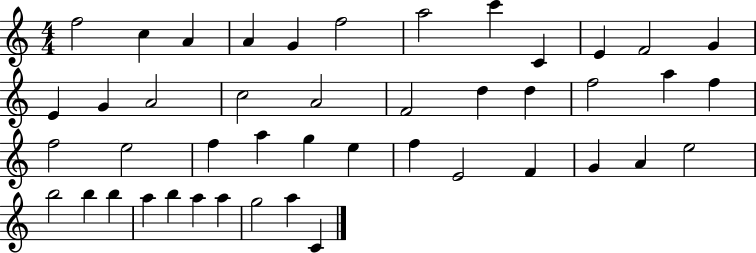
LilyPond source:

{
  \clef treble
  \numericTimeSignature
  \time 4/4
  \key c \major
  f''2 c''4 a'4 | a'4 g'4 f''2 | a''2 c'''4 c'4 | e'4 f'2 g'4 | \break e'4 g'4 a'2 | c''2 a'2 | f'2 d''4 d''4 | f''2 a''4 f''4 | \break f''2 e''2 | f''4 a''4 g''4 e''4 | f''4 e'2 f'4 | g'4 a'4 e''2 | \break b''2 b''4 b''4 | a''4 b''4 a''4 a''4 | g''2 a''4 c'4 | \bar "|."
}